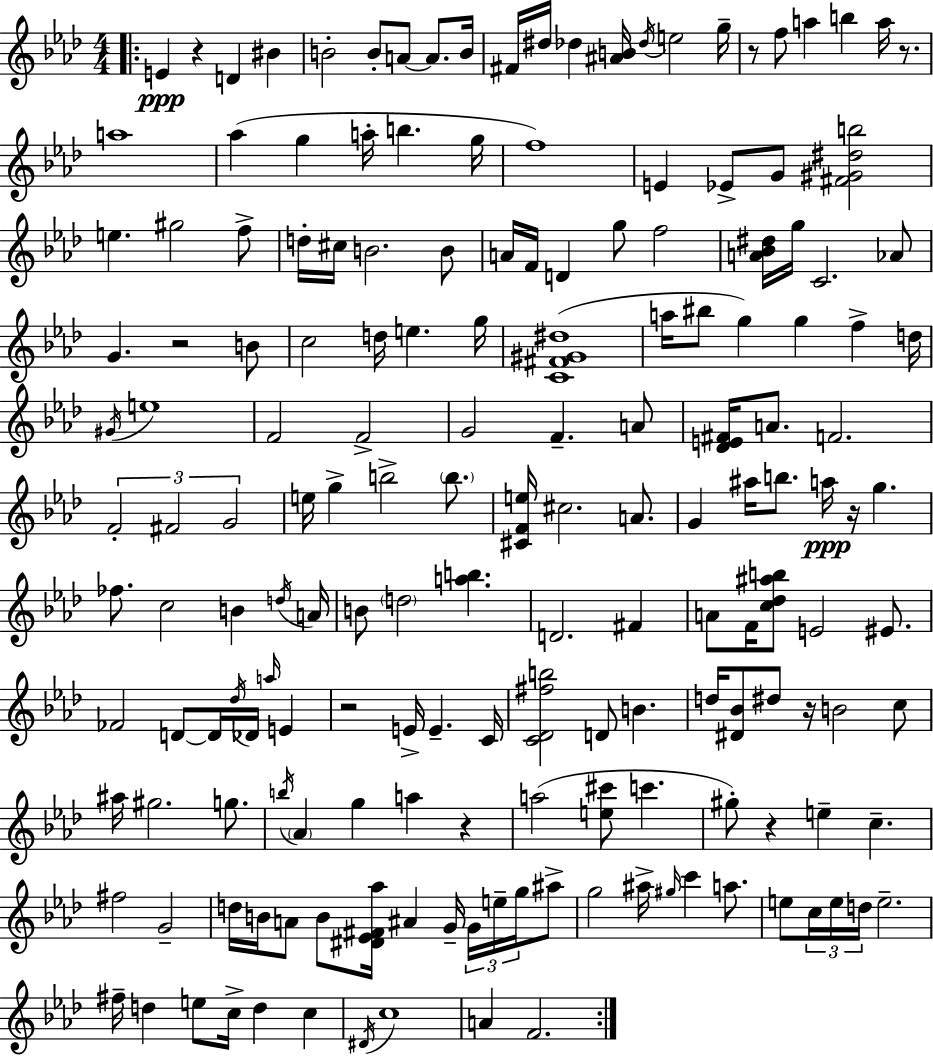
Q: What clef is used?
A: treble